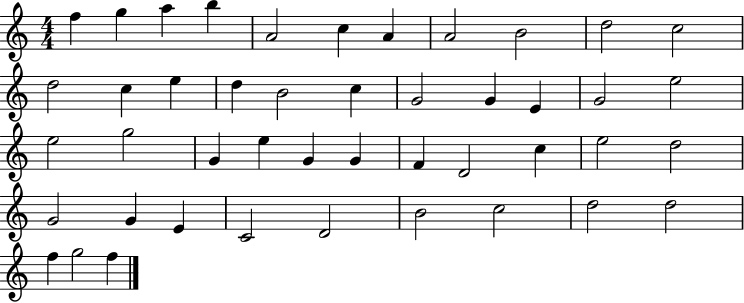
{
  \clef treble
  \numericTimeSignature
  \time 4/4
  \key c \major
  f''4 g''4 a''4 b''4 | a'2 c''4 a'4 | a'2 b'2 | d''2 c''2 | \break d''2 c''4 e''4 | d''4 b'2 c''4 | g'2 g'4 e'4 | g'2 e''2 | \break e''2 g''2 | g'4 e''4 g'4 g'4 | f'4 d'2 c''4 | e''2 d''2 | \break g'2 g'4 e'4 | c'2 d'2 | b'2 c''2 | d''2 d''2 | \break f''4 g''2 f''4 | \bar "|."
}